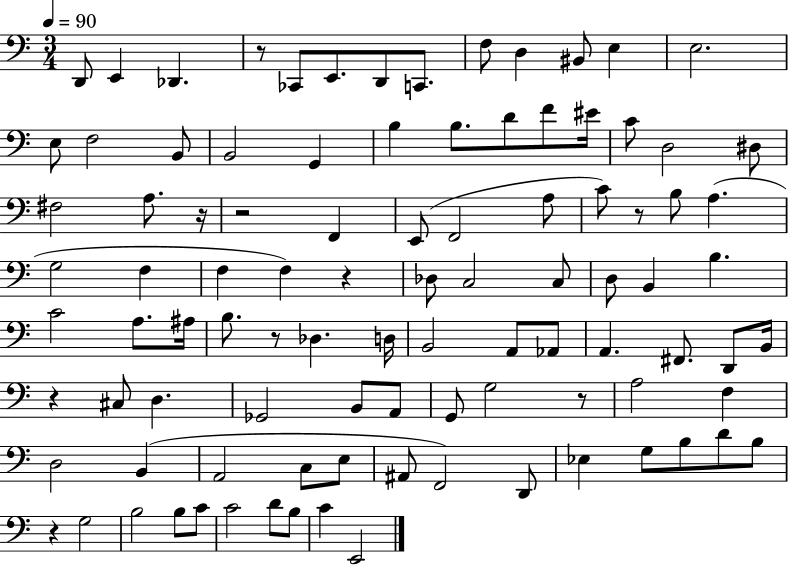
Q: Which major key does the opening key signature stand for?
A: C major